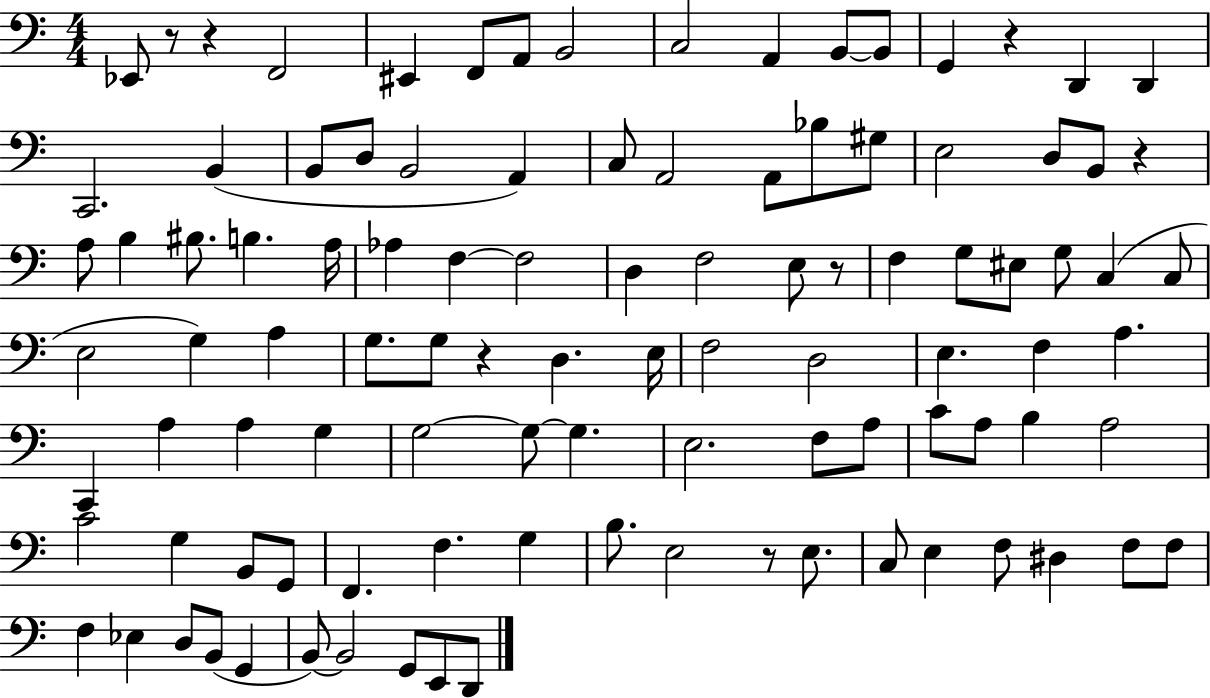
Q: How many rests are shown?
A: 7